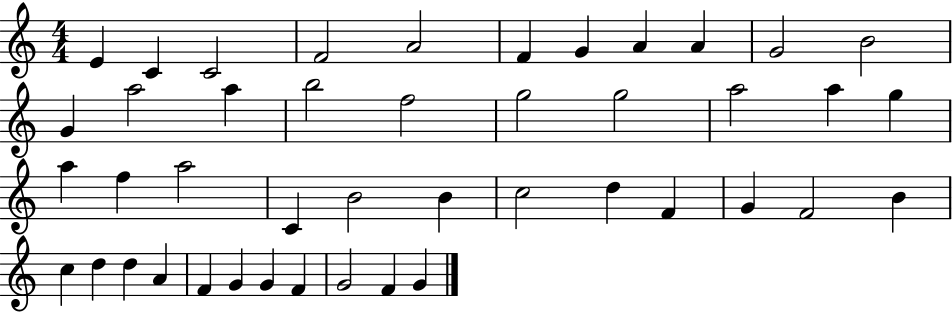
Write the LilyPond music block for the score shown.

{
  \clef treble
  \numericTimeSignature
  \time 4/4
  \key c \major
  e'4 c'4 c'2 | f'2 a'2 | f'4 g'4 a'4 a'4 | g'2 b'2 | \break g'4 a''2 a''4 | b''2 f''2 | g''2 g''2 | a''2 a''4 g''4 | \break a''4 f''4 a''2 | c'4 b'2 b'4 | c''2 d''4 f'4 | g'4 f'2 b'4 | \break c''4 d''4 d''4 a'4 | f'4 g'4 g'4 f'4 | g'2 f'4 g'4 | \bar "|."
}